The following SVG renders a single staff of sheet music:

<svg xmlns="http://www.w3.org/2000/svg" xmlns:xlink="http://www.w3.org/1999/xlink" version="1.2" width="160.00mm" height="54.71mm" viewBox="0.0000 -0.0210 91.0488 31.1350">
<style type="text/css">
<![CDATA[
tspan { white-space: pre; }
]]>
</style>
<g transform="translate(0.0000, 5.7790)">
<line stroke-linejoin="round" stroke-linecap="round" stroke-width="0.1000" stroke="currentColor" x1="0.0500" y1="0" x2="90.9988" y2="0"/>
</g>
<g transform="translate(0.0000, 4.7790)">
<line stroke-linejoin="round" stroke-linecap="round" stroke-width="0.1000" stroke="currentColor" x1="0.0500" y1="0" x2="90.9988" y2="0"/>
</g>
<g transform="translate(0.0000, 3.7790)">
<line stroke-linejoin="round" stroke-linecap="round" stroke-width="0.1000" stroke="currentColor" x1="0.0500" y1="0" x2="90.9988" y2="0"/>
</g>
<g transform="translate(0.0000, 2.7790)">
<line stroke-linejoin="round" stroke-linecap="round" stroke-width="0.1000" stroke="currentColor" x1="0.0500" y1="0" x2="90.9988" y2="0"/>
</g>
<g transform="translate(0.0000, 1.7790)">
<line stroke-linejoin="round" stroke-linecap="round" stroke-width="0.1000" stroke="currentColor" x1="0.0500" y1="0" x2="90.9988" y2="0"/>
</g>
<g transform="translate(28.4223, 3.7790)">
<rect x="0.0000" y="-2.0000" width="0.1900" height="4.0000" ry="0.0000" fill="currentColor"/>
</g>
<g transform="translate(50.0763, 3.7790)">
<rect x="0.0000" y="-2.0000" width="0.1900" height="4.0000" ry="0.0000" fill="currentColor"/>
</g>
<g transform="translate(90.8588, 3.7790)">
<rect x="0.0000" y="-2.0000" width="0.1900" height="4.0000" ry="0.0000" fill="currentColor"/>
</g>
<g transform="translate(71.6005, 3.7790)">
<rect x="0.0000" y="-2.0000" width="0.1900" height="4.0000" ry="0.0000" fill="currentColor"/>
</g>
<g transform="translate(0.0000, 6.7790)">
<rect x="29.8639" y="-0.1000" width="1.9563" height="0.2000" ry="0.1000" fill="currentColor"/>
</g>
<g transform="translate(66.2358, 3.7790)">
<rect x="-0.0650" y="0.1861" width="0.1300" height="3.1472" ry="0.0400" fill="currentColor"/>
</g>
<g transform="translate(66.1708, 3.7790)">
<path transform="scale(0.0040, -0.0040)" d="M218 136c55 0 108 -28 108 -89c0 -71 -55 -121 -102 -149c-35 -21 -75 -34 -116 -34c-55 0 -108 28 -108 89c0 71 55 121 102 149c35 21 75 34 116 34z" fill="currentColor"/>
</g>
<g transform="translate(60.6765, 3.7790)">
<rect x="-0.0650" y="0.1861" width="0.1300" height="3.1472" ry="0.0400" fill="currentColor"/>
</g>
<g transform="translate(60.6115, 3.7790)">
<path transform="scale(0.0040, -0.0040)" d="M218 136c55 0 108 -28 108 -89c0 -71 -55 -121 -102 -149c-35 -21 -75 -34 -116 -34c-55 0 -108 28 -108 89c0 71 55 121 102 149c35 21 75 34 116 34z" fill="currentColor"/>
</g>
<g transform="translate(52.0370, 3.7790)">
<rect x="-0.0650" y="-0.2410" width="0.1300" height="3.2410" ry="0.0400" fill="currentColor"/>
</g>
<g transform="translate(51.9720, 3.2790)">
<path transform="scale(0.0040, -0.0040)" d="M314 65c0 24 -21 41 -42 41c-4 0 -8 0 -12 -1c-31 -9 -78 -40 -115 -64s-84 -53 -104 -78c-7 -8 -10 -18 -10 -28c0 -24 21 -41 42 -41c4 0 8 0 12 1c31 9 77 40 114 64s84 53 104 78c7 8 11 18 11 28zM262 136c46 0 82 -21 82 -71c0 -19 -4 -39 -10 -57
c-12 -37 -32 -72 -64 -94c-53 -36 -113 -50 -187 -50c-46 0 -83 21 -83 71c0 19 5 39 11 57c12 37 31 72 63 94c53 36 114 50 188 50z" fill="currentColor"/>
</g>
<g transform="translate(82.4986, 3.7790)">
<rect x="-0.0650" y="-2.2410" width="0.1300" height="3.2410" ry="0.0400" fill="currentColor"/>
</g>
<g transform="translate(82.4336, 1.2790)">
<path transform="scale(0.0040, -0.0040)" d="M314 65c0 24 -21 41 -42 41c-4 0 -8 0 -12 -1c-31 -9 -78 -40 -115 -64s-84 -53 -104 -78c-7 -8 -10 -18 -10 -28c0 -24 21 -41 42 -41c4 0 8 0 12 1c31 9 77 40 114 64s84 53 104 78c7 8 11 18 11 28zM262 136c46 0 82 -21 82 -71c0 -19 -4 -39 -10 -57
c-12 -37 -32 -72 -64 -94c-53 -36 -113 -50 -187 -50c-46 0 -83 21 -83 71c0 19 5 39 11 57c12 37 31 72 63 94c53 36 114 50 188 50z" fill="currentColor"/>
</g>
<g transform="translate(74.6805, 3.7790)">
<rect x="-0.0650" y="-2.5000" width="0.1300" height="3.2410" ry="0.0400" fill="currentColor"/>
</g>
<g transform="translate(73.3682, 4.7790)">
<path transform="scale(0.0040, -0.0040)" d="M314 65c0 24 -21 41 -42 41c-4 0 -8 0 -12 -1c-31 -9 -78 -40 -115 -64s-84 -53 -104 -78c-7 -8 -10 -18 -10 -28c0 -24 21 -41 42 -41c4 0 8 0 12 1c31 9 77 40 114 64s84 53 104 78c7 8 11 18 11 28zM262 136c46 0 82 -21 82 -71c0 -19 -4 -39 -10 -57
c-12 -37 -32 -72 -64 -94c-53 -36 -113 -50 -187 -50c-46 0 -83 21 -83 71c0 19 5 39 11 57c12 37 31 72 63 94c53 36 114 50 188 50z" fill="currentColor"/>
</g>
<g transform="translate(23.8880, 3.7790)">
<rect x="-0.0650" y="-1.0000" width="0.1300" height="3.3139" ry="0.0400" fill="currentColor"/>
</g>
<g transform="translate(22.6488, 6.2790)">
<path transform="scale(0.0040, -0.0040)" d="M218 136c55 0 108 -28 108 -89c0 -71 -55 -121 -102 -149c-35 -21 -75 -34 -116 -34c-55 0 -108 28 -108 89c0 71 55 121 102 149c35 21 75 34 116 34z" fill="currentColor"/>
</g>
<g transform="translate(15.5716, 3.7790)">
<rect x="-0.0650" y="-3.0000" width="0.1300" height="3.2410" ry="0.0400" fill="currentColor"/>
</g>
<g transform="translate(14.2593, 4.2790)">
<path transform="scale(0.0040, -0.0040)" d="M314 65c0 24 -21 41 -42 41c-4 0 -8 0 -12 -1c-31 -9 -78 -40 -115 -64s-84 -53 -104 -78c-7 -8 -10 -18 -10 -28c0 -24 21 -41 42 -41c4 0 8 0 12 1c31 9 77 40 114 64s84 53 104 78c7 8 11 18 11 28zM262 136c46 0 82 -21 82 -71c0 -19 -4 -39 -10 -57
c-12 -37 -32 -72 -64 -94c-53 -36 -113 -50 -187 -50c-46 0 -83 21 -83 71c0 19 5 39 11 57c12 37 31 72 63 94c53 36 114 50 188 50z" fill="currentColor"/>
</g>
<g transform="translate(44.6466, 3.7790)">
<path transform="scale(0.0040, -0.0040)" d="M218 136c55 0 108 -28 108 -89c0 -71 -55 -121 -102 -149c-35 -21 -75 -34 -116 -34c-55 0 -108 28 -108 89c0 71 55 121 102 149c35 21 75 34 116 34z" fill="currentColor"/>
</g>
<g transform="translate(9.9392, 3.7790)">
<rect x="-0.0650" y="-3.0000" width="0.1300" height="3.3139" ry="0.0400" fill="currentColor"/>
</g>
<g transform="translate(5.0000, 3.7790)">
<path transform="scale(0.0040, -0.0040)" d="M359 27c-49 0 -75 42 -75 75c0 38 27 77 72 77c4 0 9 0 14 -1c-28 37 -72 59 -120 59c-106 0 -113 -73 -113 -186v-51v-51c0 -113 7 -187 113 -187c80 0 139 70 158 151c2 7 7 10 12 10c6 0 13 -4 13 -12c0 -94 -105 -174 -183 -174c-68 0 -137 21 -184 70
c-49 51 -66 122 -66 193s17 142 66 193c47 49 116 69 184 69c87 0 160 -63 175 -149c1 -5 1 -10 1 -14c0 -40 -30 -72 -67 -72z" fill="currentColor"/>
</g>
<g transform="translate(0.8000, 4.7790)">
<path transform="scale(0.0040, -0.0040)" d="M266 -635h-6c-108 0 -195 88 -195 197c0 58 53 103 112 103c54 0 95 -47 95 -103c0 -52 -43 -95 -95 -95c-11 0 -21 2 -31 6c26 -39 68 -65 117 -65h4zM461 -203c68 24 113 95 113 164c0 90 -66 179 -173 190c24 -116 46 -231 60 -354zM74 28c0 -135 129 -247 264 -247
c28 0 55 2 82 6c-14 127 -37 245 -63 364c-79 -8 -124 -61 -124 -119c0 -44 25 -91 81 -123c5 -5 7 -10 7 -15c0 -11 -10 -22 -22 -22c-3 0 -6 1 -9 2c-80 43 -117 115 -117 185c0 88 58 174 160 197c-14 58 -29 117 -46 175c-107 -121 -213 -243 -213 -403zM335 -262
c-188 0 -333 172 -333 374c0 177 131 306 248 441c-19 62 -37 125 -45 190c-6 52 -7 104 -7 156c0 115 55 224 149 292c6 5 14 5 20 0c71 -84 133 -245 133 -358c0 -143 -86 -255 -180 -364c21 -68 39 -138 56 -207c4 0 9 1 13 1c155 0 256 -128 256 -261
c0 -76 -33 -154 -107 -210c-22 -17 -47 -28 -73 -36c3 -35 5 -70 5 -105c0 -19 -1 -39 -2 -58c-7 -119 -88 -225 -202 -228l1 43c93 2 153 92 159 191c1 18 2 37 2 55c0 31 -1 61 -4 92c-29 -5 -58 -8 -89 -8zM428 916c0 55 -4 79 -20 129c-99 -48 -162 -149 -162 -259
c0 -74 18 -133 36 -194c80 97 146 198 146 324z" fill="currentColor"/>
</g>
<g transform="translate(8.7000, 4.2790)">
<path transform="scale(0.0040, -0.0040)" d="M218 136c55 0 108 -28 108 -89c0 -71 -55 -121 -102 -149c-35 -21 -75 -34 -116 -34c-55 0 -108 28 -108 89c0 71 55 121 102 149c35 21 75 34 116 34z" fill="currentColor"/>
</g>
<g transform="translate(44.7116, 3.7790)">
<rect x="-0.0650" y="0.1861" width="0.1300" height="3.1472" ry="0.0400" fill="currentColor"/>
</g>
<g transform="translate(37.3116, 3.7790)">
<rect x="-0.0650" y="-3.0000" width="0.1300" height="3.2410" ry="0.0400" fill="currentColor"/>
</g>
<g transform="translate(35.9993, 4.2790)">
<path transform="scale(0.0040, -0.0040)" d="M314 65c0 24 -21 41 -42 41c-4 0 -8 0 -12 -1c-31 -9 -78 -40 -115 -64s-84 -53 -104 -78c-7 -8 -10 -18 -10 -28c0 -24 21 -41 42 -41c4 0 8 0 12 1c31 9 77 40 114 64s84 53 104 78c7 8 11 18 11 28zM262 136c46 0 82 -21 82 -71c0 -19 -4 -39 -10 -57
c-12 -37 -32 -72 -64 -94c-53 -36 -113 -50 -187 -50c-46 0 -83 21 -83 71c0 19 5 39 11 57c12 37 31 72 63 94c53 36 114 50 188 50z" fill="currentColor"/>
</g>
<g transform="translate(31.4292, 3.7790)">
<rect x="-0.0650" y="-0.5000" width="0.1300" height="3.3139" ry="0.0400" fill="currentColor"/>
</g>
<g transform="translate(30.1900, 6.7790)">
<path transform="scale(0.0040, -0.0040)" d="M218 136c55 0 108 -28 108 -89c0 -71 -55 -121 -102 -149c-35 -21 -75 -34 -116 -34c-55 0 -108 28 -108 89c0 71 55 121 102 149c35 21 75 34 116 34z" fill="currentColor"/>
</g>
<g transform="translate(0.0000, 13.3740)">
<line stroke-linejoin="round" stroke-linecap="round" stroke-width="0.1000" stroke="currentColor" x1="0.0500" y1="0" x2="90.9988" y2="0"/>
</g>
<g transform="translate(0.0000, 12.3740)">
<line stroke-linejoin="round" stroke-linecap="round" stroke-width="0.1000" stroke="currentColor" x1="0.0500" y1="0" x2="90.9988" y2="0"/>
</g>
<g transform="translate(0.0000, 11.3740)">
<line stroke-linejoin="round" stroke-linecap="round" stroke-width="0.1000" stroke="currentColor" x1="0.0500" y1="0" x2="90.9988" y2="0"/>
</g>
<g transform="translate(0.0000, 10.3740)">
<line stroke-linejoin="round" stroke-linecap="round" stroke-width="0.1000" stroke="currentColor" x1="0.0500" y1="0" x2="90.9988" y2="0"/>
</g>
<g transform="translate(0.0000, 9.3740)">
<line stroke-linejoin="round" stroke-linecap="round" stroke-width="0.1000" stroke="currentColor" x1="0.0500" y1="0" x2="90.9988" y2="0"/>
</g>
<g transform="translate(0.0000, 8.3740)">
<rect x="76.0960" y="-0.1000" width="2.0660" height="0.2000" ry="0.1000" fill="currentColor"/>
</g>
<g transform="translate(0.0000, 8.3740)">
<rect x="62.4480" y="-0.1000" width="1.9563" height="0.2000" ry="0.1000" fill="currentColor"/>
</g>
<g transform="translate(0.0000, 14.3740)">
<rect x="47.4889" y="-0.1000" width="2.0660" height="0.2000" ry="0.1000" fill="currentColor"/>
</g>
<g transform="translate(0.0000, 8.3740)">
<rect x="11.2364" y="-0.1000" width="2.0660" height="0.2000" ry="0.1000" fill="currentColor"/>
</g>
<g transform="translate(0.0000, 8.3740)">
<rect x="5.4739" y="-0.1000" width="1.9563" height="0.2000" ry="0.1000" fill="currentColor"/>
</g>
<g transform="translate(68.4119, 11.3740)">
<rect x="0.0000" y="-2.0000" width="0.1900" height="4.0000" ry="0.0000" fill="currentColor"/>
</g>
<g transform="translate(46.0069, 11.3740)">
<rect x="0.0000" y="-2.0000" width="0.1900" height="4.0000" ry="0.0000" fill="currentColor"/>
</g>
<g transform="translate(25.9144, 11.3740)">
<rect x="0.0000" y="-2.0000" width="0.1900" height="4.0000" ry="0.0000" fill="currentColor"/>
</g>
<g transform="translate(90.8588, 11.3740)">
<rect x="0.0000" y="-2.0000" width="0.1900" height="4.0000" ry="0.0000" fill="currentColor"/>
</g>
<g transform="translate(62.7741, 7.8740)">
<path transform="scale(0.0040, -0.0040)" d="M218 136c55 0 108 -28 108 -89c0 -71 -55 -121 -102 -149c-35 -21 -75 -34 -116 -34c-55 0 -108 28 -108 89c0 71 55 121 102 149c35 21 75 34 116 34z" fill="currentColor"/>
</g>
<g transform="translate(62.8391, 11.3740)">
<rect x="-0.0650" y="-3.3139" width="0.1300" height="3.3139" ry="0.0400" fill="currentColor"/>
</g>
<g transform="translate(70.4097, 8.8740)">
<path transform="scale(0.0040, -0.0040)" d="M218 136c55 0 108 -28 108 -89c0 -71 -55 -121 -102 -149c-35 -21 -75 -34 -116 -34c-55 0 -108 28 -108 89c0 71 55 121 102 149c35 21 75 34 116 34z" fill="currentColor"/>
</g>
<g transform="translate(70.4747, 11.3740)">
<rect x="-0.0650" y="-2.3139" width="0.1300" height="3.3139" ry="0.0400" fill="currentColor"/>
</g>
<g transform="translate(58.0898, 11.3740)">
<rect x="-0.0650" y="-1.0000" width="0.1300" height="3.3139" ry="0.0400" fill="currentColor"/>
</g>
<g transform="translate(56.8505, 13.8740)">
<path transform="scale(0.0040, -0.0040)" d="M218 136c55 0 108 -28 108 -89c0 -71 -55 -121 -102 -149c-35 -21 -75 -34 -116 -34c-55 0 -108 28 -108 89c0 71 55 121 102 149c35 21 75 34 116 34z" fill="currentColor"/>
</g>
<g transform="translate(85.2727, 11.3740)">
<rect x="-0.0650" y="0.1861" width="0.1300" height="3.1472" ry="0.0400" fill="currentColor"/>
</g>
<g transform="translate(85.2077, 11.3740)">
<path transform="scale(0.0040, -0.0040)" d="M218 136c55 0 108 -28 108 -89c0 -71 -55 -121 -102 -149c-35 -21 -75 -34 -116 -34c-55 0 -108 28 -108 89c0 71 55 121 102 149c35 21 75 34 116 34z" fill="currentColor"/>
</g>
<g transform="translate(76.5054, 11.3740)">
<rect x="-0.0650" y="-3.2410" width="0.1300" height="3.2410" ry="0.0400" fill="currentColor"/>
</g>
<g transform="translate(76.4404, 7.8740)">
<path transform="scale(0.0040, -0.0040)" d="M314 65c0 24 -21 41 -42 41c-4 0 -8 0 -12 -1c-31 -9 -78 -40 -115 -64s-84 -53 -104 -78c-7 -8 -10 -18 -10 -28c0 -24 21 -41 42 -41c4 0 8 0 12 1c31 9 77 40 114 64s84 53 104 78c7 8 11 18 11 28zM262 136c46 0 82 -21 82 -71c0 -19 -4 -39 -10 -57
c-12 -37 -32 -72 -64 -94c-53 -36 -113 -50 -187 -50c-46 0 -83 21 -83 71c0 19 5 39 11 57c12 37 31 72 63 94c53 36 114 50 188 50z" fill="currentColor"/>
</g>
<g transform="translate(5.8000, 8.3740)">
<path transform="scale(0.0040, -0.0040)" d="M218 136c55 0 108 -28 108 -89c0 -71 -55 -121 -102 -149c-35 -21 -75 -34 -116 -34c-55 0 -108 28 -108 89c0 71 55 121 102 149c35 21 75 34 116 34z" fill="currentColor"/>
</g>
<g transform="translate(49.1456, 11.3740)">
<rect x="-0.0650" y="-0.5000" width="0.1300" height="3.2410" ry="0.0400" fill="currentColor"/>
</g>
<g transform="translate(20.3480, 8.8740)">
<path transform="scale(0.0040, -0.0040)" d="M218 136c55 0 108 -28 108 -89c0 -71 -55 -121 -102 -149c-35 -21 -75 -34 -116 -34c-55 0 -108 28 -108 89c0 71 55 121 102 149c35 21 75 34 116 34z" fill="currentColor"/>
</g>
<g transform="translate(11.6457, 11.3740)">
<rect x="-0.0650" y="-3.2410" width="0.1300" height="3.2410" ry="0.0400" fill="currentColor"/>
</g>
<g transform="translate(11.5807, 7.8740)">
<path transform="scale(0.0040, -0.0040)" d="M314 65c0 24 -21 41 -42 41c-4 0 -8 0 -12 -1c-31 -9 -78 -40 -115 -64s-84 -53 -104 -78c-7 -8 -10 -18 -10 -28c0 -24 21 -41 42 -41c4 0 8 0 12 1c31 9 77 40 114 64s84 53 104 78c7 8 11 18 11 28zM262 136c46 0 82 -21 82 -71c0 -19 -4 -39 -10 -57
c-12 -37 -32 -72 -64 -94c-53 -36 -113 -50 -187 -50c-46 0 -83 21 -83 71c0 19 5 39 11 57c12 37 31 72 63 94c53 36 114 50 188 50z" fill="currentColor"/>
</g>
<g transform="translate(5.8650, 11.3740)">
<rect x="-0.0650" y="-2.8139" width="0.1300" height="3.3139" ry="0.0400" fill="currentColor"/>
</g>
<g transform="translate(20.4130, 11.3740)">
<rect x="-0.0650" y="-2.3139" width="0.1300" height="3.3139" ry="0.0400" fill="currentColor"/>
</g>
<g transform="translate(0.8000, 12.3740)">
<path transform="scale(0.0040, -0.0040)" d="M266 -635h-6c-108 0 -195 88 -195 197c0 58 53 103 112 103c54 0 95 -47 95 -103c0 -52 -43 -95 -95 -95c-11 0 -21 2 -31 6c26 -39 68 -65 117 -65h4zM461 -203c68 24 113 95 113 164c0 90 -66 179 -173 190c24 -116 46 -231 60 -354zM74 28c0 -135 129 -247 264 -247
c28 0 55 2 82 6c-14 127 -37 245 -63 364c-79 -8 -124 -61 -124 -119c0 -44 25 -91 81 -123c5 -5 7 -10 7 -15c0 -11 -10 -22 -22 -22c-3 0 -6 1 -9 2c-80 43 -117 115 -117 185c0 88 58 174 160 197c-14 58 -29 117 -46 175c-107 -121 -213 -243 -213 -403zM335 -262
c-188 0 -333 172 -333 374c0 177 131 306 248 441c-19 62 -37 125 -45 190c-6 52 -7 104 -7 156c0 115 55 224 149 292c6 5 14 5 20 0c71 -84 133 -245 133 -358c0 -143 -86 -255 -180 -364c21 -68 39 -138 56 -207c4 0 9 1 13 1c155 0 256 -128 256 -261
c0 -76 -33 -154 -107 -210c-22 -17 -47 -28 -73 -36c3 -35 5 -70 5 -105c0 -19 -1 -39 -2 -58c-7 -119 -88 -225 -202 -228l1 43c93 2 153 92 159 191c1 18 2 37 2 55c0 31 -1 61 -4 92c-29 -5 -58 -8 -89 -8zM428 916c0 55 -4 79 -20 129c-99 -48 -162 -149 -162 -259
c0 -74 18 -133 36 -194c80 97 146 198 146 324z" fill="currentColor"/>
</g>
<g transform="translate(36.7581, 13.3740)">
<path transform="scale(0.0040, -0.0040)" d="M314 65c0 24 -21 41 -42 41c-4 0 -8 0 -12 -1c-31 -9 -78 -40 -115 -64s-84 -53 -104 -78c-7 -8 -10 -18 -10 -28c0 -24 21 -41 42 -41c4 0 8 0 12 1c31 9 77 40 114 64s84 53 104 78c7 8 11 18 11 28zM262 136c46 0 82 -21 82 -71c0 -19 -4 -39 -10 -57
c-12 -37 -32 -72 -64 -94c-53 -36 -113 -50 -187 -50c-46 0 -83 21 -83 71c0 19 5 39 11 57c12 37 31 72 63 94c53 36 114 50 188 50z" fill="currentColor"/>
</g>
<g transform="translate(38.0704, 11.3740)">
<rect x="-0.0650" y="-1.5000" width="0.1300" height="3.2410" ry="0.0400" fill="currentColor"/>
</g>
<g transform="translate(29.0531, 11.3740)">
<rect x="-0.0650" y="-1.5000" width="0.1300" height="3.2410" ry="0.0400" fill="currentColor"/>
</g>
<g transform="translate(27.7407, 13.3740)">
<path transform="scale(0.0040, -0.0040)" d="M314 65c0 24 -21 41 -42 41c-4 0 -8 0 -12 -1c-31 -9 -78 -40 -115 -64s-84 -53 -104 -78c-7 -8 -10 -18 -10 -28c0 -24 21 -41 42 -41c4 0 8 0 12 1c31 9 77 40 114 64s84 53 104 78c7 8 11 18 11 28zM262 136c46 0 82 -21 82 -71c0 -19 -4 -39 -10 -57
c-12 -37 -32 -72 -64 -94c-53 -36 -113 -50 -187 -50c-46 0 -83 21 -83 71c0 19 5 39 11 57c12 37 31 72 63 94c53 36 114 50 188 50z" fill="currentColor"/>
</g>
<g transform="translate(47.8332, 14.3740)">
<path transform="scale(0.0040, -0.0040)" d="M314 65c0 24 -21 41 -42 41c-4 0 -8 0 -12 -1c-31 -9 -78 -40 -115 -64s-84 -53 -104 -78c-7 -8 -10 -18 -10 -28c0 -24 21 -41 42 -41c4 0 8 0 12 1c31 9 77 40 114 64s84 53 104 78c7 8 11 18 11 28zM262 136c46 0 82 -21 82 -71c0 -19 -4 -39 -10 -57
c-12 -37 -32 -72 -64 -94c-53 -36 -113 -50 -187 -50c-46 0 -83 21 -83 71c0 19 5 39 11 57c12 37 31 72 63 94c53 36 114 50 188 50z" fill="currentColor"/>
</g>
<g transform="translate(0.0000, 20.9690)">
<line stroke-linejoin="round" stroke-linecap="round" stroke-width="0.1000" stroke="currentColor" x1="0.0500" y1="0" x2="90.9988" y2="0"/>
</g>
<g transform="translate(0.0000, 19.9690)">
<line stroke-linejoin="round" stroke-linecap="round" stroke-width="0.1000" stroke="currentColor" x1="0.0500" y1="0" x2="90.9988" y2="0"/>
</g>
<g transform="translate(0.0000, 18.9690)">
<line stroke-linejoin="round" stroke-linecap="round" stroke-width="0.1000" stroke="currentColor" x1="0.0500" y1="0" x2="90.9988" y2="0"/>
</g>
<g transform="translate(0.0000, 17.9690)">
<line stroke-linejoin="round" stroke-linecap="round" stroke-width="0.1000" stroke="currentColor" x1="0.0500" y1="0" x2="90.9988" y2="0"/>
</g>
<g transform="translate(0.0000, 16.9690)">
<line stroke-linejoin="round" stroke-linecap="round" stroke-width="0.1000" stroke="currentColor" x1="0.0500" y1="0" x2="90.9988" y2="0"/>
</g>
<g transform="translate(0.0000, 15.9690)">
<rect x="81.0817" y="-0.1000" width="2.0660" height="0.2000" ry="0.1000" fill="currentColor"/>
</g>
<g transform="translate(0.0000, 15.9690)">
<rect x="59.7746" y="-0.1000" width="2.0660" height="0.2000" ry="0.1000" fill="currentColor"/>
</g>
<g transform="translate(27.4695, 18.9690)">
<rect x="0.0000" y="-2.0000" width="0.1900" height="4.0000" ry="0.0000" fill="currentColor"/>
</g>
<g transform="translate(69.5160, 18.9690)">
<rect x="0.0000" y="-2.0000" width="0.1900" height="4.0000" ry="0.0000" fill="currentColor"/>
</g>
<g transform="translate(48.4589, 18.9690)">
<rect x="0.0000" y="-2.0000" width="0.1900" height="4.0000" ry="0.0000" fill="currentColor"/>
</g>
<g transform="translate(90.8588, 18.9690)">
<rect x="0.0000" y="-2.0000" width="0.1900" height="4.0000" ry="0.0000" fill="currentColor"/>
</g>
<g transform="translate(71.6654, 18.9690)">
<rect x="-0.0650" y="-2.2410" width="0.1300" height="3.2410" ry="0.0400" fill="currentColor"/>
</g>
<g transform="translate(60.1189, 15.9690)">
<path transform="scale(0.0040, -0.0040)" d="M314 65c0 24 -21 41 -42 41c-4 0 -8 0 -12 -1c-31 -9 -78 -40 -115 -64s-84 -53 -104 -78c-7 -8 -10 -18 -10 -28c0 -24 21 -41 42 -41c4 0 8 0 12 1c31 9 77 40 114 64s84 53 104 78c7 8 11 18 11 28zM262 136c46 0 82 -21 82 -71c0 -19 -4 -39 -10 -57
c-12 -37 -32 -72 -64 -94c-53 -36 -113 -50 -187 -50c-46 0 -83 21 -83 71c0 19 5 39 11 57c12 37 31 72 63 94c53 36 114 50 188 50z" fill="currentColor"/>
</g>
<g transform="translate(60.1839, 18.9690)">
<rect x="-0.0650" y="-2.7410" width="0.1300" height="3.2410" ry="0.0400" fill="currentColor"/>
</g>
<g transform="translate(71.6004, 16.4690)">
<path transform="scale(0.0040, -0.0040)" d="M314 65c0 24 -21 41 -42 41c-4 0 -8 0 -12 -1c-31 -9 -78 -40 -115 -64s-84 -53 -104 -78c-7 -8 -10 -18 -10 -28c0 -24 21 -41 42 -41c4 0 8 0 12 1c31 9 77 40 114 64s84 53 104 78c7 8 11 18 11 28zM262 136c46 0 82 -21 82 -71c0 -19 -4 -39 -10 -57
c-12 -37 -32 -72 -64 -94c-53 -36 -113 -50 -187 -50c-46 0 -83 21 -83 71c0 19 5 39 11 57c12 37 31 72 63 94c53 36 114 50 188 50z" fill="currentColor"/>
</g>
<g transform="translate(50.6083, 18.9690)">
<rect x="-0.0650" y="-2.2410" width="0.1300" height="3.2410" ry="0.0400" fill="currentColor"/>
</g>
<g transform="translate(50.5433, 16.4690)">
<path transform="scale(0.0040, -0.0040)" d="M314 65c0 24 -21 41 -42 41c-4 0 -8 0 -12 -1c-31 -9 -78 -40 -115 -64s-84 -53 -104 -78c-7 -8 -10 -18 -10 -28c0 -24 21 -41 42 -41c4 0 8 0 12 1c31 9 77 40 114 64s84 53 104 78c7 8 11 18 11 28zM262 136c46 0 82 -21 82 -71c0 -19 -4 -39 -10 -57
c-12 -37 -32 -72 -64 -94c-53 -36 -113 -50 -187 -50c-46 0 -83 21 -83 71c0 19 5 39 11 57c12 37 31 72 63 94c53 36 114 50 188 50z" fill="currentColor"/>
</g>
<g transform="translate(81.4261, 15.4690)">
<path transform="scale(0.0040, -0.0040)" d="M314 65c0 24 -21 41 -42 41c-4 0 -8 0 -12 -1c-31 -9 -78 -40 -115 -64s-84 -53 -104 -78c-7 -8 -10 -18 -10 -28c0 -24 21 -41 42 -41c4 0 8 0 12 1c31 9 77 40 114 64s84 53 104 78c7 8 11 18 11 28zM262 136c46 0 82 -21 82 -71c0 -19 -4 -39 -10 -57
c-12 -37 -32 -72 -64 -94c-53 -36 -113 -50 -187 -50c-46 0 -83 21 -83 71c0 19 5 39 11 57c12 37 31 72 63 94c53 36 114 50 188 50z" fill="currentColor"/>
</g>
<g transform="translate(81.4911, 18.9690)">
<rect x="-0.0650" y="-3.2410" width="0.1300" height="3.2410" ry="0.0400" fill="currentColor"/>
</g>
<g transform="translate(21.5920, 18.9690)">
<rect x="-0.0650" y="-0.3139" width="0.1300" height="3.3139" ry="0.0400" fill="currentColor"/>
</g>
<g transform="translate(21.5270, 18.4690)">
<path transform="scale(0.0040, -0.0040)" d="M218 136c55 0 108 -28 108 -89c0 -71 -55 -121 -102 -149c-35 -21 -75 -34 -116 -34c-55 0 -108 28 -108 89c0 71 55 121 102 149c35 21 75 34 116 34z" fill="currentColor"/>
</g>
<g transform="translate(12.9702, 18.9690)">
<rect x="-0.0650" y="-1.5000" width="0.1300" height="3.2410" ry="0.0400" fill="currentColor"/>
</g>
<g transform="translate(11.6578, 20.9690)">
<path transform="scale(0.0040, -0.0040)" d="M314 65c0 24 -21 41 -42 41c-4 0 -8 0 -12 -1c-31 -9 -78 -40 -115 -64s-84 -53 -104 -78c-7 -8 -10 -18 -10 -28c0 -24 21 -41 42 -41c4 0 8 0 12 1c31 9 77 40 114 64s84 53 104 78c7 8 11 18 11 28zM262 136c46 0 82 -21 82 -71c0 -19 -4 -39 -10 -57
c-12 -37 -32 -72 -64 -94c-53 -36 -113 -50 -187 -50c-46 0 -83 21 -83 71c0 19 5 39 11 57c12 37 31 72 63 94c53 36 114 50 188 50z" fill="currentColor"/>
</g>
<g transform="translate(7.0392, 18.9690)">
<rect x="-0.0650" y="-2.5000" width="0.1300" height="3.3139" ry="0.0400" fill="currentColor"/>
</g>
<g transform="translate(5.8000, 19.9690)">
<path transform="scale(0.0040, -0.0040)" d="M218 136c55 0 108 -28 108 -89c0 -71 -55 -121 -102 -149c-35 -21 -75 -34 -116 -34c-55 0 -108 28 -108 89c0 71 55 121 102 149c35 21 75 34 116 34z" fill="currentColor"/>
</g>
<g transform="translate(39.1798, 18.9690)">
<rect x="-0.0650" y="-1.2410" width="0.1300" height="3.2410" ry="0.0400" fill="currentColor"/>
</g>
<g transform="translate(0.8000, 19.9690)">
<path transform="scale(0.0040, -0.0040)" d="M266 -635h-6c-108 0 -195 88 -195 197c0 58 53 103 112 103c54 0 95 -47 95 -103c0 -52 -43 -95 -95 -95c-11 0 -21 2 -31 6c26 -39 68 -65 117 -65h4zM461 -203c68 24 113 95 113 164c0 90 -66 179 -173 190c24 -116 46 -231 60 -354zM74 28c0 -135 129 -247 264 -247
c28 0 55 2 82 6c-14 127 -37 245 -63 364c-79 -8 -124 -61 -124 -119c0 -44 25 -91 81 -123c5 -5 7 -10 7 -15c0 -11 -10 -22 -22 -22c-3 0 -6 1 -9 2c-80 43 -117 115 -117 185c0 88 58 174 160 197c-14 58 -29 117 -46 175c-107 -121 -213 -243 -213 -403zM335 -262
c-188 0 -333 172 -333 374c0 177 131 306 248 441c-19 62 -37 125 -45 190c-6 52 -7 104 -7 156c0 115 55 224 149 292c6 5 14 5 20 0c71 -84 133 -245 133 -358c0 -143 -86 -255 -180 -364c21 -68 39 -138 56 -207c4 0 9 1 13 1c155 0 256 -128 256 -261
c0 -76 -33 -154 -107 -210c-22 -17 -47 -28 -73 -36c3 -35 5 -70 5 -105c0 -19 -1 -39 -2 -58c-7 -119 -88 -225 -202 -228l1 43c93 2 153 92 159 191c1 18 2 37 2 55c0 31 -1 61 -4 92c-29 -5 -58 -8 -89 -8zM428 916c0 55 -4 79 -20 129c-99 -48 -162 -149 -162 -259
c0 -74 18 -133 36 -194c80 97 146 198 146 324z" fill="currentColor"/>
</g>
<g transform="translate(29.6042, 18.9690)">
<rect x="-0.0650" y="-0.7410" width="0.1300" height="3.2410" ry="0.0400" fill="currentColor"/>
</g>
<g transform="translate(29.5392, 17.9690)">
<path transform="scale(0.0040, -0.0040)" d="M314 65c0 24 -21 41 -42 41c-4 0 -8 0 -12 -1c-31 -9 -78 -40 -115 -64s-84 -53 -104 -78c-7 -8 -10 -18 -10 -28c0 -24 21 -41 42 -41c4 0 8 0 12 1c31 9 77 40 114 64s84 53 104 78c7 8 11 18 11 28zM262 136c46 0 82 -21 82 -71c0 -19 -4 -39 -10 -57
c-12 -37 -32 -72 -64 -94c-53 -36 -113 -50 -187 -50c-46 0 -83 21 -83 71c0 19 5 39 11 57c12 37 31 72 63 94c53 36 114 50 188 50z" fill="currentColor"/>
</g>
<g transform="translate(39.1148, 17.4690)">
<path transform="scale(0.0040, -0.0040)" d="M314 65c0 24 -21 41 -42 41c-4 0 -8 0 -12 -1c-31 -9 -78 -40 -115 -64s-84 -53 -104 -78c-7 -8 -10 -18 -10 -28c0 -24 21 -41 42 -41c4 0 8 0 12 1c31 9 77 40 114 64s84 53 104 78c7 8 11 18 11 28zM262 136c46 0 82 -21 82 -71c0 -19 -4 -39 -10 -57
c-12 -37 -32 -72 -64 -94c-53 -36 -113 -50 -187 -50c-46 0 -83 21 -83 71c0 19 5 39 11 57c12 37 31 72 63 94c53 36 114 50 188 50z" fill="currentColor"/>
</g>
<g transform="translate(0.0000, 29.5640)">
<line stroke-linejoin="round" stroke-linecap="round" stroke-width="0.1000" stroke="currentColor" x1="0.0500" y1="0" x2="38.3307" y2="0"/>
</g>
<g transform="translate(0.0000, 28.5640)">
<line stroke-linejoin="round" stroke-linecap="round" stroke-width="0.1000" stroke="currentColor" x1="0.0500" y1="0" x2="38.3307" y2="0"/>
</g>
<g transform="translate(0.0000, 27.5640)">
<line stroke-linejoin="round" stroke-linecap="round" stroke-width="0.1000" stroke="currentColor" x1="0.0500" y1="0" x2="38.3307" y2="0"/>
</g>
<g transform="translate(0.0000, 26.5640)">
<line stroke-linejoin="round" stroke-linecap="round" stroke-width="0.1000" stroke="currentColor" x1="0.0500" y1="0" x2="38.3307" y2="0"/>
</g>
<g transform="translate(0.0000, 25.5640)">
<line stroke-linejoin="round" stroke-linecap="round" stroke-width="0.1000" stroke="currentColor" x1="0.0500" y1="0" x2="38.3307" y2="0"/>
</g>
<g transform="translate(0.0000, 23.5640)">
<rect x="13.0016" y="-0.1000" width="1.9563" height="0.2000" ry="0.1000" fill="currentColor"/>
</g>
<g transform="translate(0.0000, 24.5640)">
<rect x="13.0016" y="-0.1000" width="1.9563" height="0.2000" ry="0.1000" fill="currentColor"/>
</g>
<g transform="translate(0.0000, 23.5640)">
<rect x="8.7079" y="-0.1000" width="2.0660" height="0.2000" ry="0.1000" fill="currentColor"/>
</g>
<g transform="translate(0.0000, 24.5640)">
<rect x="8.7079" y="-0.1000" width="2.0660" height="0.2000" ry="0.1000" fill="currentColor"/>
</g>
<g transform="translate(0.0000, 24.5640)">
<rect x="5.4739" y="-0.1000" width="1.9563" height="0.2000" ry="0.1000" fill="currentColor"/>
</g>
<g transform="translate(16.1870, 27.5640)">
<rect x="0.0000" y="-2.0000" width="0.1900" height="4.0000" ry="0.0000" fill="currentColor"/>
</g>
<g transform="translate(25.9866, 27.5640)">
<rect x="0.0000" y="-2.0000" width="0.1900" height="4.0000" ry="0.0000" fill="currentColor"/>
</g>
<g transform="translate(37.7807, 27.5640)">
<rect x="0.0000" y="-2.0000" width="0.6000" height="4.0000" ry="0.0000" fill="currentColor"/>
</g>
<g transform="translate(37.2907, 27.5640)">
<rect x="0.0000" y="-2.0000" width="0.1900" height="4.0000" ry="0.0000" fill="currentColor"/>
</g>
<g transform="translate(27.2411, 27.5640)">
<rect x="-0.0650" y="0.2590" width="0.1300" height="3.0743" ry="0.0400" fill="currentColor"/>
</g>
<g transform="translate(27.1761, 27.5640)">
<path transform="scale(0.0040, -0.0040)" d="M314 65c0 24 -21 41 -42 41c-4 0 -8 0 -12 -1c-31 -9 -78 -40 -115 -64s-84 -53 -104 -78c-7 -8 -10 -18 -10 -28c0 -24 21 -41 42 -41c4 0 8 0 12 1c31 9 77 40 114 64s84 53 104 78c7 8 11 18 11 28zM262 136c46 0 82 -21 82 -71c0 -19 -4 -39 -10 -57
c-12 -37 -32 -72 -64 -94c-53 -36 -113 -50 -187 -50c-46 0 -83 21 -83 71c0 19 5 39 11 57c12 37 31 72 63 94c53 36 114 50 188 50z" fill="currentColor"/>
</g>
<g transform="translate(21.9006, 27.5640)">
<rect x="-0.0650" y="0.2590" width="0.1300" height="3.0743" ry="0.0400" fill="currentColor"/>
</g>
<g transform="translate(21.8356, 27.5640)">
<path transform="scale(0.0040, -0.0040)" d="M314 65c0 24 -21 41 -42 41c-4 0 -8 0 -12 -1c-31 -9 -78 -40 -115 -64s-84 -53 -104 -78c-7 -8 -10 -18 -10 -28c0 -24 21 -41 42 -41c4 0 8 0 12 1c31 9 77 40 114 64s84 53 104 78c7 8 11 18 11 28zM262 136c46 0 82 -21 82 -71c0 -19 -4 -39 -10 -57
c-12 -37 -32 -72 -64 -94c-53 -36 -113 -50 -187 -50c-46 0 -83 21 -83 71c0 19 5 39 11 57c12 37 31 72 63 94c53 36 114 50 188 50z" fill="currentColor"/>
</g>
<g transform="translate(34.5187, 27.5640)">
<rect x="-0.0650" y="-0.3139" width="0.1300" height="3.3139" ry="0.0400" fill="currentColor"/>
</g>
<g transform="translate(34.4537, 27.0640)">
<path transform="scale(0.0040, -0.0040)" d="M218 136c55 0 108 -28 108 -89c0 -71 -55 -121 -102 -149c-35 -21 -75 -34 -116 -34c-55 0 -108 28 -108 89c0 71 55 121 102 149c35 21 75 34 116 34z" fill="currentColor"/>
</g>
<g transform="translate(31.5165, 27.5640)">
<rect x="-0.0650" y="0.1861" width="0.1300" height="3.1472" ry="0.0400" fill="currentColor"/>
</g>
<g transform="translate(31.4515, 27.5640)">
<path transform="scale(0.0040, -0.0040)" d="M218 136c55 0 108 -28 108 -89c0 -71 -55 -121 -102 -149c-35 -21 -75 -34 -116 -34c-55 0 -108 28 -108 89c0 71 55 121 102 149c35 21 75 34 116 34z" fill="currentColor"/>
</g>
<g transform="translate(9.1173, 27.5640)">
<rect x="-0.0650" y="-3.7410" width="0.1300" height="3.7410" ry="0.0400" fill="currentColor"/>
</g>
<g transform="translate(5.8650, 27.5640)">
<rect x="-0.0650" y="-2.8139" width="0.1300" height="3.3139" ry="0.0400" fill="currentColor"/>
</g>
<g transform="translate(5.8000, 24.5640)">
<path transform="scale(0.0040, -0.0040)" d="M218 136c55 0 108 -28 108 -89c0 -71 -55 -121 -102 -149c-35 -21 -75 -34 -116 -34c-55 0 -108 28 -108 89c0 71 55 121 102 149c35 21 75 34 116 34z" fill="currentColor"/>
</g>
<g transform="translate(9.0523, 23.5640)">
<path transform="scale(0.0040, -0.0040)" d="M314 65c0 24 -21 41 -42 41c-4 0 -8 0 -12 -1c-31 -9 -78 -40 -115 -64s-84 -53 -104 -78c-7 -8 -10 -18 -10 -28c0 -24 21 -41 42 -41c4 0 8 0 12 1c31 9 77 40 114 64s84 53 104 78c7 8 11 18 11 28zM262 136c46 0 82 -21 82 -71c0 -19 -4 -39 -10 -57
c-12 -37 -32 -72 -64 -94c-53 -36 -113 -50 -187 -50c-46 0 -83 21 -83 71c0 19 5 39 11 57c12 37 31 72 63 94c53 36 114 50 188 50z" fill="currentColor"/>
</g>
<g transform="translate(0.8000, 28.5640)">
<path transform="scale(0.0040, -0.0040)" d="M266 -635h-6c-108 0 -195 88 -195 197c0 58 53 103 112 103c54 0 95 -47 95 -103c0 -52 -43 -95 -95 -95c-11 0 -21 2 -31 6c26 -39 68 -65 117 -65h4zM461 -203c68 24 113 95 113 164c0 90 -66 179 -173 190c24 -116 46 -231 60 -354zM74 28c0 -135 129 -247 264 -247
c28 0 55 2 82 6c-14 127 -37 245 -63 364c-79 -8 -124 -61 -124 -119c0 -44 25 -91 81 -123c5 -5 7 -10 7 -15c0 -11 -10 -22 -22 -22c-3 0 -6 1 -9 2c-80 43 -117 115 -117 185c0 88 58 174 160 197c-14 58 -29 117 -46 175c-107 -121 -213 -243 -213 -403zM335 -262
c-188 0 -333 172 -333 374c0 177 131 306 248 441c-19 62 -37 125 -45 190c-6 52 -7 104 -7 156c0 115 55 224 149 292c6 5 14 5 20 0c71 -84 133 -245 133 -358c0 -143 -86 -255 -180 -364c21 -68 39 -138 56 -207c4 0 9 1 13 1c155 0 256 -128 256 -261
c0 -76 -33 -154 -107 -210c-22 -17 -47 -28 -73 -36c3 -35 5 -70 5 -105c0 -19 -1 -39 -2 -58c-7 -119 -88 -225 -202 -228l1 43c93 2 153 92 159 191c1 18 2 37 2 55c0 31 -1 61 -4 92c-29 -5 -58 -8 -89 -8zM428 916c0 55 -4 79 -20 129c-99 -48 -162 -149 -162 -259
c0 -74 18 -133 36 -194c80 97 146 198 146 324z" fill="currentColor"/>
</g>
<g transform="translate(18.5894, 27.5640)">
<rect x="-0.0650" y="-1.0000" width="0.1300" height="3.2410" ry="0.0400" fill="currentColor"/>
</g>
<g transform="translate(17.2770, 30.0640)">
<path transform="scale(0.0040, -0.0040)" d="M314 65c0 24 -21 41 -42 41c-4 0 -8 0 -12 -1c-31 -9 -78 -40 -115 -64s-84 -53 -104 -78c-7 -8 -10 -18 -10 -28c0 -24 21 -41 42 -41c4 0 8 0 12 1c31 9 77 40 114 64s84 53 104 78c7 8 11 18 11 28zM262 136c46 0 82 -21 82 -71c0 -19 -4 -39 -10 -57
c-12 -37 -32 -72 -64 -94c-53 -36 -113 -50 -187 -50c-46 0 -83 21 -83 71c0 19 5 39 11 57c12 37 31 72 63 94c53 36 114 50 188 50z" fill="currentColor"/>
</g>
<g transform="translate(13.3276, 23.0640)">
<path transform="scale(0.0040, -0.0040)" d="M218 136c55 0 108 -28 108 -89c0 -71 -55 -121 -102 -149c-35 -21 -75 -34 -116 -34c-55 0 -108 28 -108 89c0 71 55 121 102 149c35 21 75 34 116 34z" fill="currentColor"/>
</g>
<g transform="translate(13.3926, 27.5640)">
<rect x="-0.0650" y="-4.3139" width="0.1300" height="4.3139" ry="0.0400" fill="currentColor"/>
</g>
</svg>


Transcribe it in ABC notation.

X:1
T:
M:C
L:1/8
K:C
A2 A4 D2 | C2 A4 B2 | c4 B2 B2 | G4 g4 |
a2 b4 g2 | E4 E4 | C4 D2 b2 | g2 b4 B2 |
G2 E4 c2 | d4 e4 | g4 a4 | g4 b4 |
a2 c'4 d'2 | D4 B4 | B4 B2 c2 |]